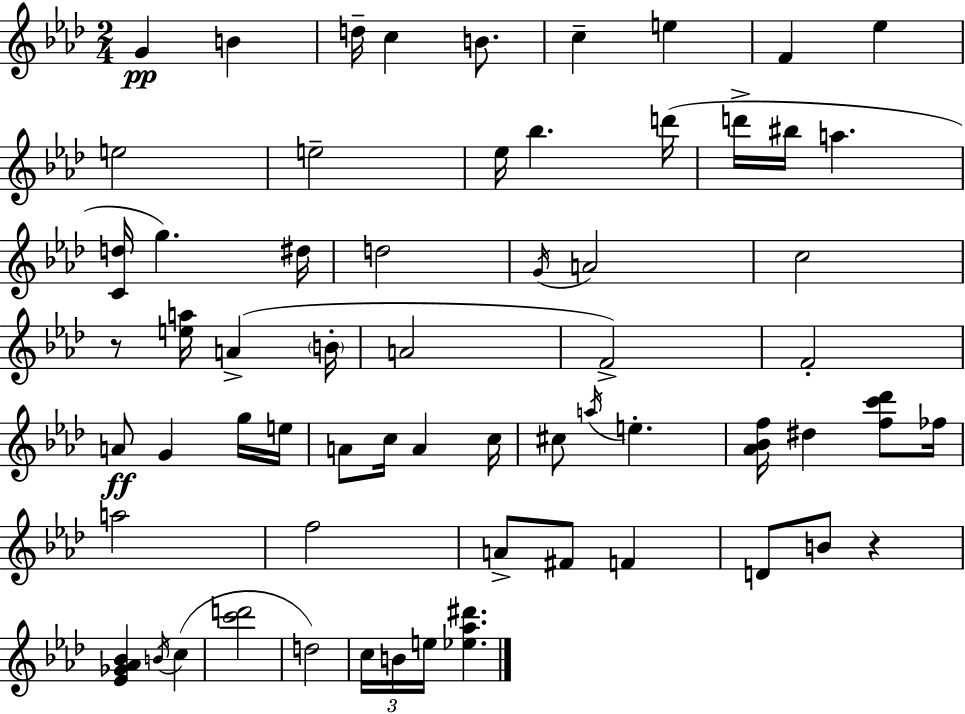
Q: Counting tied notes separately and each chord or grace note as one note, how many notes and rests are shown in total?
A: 63